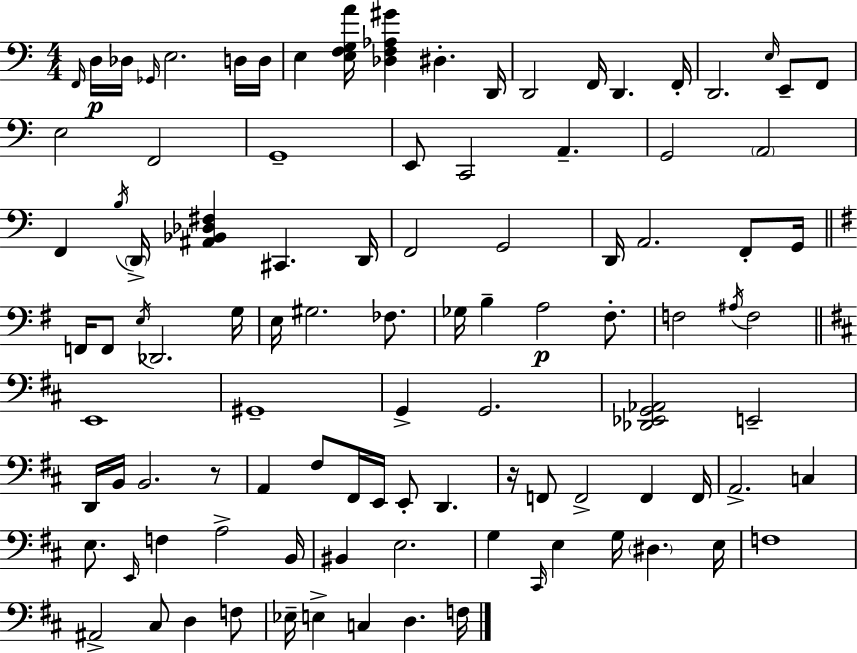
{
  \clef bass
  \numericTimeSignature
  \time 4/4
  \key a \minor
  \grace { f,16 }\p d16 des16 \grace { ges,16 } e2. d16 d16 | e4 <e f g a'>16 <des f aes gis'>4 dis4.-. d,16 | d,2 f,16 d,4. f,16-. | d,2. \grace { e16 } e,8-- f,8 | \break e2 f,2 | g,1-- | e,8 c,2 a,4.-- | g,2 \parenthesize a,2 | \break f,4 \acciaccatura { b16 } \parenthesize d,16-> <ais, bes, des fis>4 cis,4. d,16 | f,2 g,2 | d,16 a,2. f,8-. g,16 | \bar "||" \break \key e \minor f,16 f,8 \acciaccatura { e16 } des,2. g16 | e16 gis2. fes8. | ges16 b4-- a2\p fis8.-. | f2 \acciaccatura { ais16 } f2 | \break \bar "||" \break \key b \minor e,1 | gis,1-- | g,4-> g,2. | <des, ees, g, aes,>2 e,2-- | \break d,16 b,16 b,2. r8 | a,4 fis8 fis,16 e,16 e,8-. d,4. | r16 f,8 f,2-> f,4 f,16 | a,2.-> c4 | \break e8. \grace { e,16 } f4 a2-> b,16 | bis,4 e2. | g4 \grace { cis,16 } e4 g16 \parenthesize dis4. e16 | f1 | \break ais,2-> cis8 d4 f8 | ees16-- e4-> c4 d4. f16 | \bar "|."
}